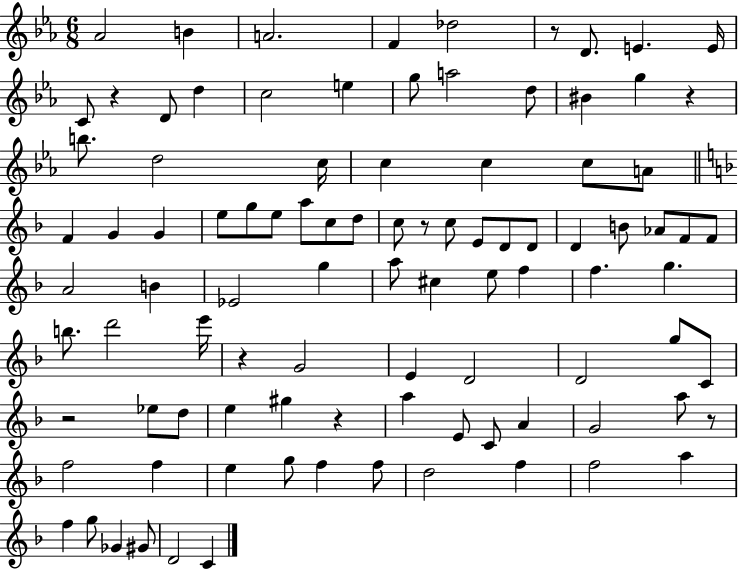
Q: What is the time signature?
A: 6/8